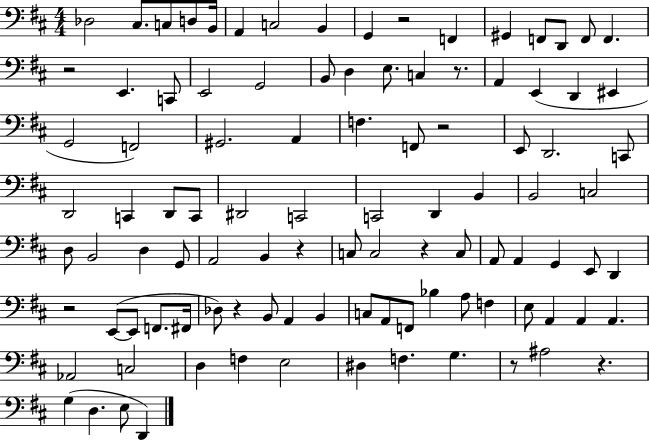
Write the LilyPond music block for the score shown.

{
  \clef bass
  \numericTimeSignature
  \time 4/4
  \key d \major
  des2 cis8. c8 d8 b,16 | a,4 c2 b,4 | g,4 r2 f,4 | gis,4 f,8 d,8 f,8 f,4. | \break r2 e,4. c,8 | e,2 g,2 | b,8 d4 e8. c4 r8. | a,4 e,4( d,4 eis,4 | \break g,2 f,2) | gis,2. a,4 | f4. f,8 r2 | e,8 d,2. c,8 | \break d,2 c,4 d,8 c,8 | dis,2 c,2 | c,2 d,4 b,4 | b,2 c2 | \break d8 b,2 d4 g,8 | a,2 b,4 r4 | c8 c2 r4 c8 | a,8 a,4 g,4 e,8 d,4 | \break r2 e,8~( e,8 f,8. fis,16 | des8) r4 b,8 a,4 b,4 | c8 a,8 f,8 bes4 a8 f4 | e8 a,4 a,4 a,4. | \break aes,2 c2 | d4 f4 e2 | dis4 f4. g4. | r8 ais2 r4. | \break g4( d4. e8 d,4) | \bar "|."
}